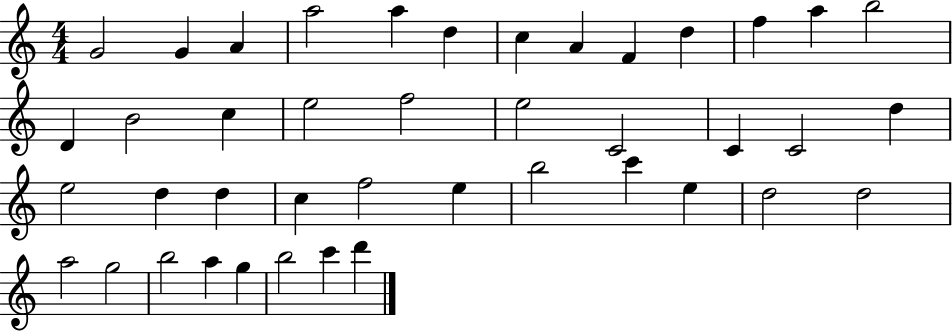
X:1
T:
M:4/4
L:1/8
K:C
G4 G2 A2 | a4 a2 d2 | c2 A2 F2 d2 | f2 a2 b4 |
D2 B4 c2 | e4 f4 | e4 C4 | C2 C4 d2 |
e4 d2 d2 | c2 f4 e2 | b4 c'2 e2 | d4 d4 |
a4 g4 | b4 a2 g2 | b4 c'2 d'2 |]